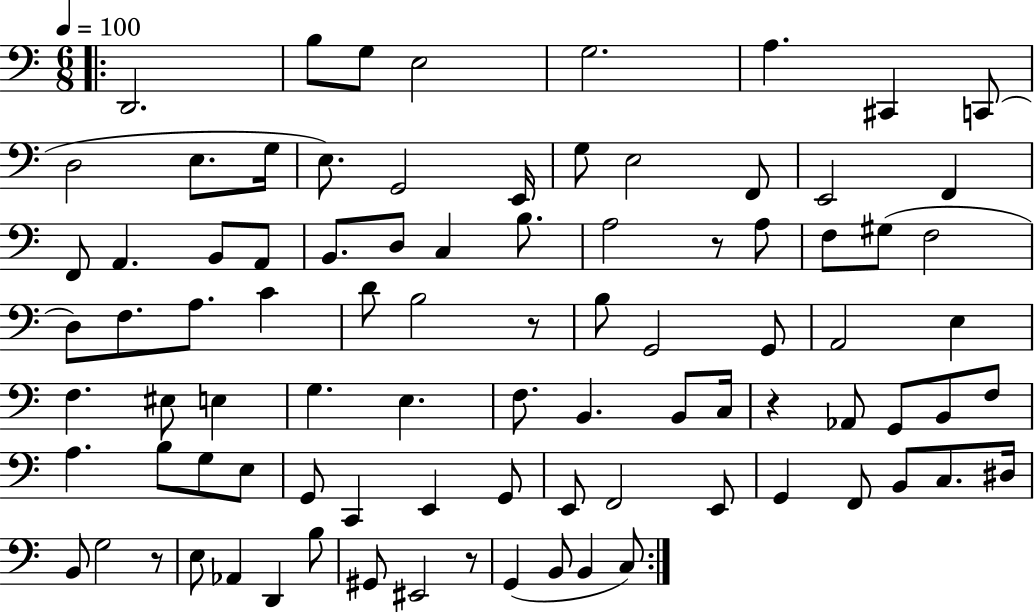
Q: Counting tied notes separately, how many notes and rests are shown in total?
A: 89